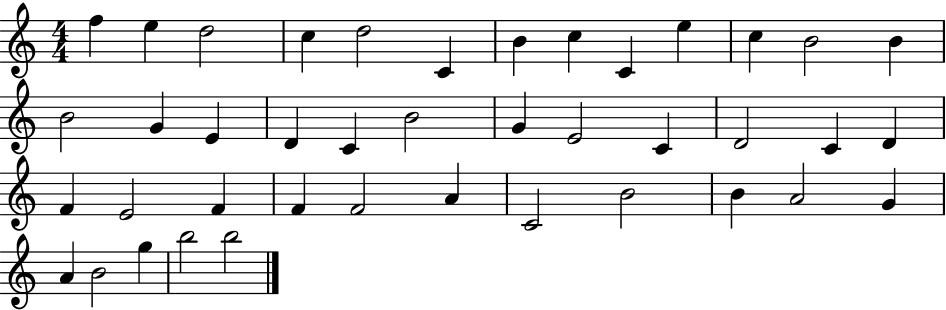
X:1
T:
M:4/4
L:1/8
K:C
f2 e2 d4 | c2 d4 C2 | B2 c2 C2 e2 | c2 B4 B2 |
B4 G2 E2 | D2 C2 B4 | G2 E4 C2 | D4 C2 D2 |
F2 E4 F2 | F2 F4 A2 | C4 B4 | B2 A4 G2 |
A2 B4 g2 | b4 b4 |]